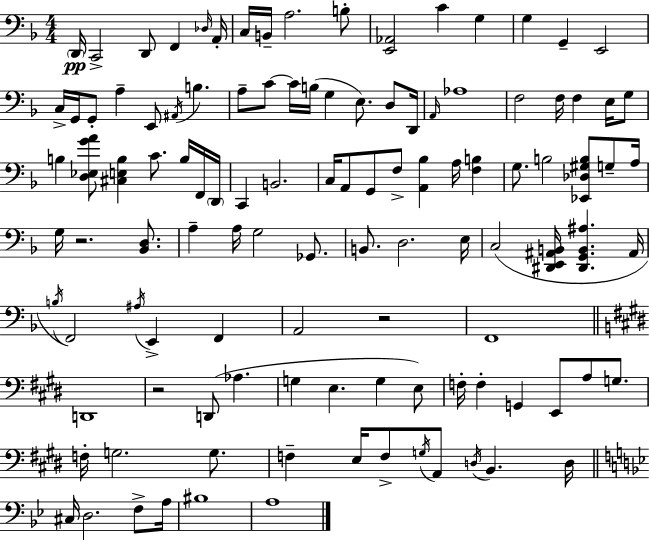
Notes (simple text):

D2/s C2/h D2/e F2/q {Db3/s} A2/s C3/s B2/s A3/h. B3/e [E2,Ab2]/h C4/q G3/q G3/q G2/q E2/h C3/s G2/s G2/e A3/q E2/e {A#2/s} B3/q. A3/e C4/e C4/s B3/s G3/q E3/e. D3/e D2/s {A2/s} Ab3/w F3/h F3/s F3/q E3/s G3/e B3/q [D3,Eb3,G4,A4]/e [C#3,E3,B3]/q C4/e. B3/s F2/s D2/s C2/q B2/h. C3/s A2/e G2/e F3/e [A2,Bb3]/q A3/s [F3,B3]/q G3/e. B3/h [Eb2,Db3,G#3,B3]/e G3/e A3/s G3/s R/h. [Bb2,D3]/e. A3/q A3/s G3/h Gb2/e. B2/e. D3/h. E3/s C3/h [D#2,E2,A#2,B2]/s [D#2,G2,B2,A#3]/q. A#2/s {B3/s} F2/h {A#3/s} E2/q F2/q A2/h R/h F2/w D2/w R/h D2/e Ab3/q. G3/q E3/q. G3/q E3/e F3/s F3/q G2/q E2/e A3/e G3/e. F3/s G3/h. G3/e. F3/q E3/s F3/e {G3/s} A2/e {D3/s} B2/q. D3/s C#3/s D3/h. F3/e A3/s B#3/w A3/w